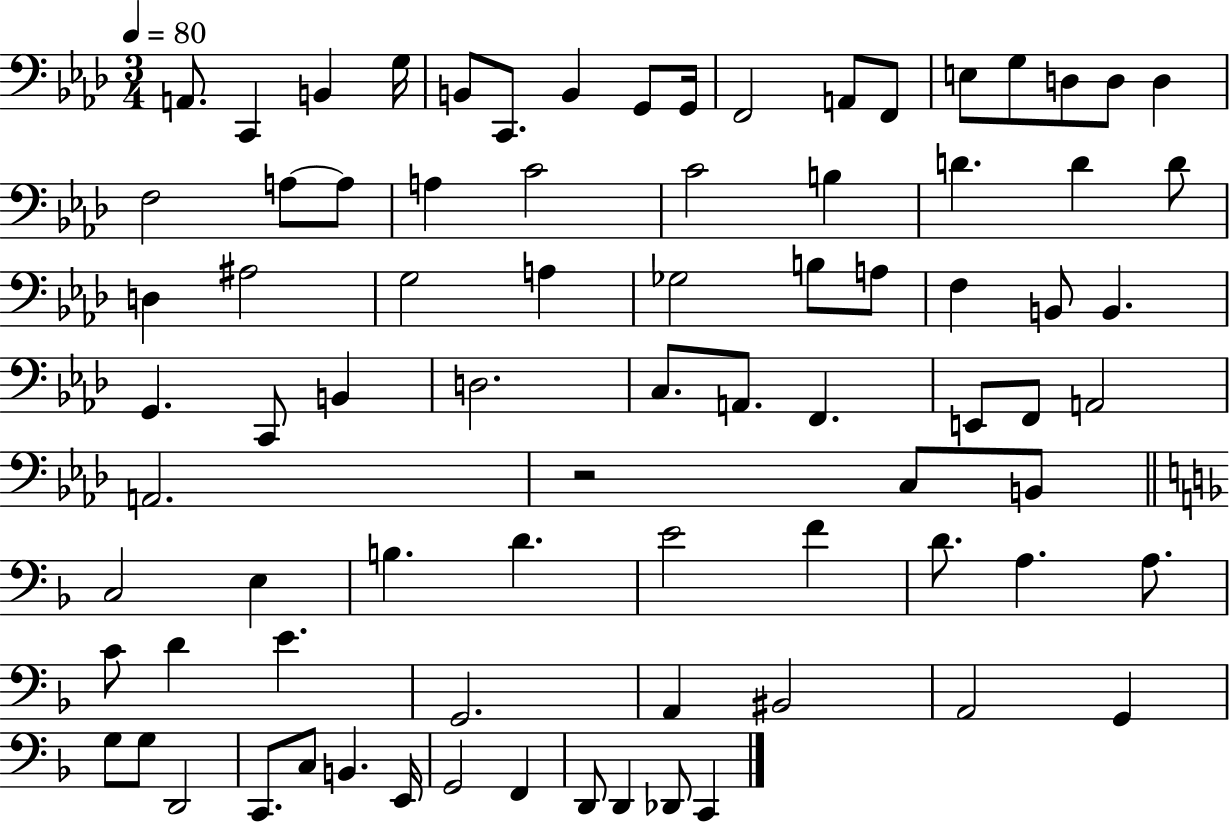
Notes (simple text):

A2/e. C2/q B2/q G3/s B2/e C2/e. B2/q G2/e G2/s F2/h A2/e F2/e E3/e G3/e D3/e D3/e D3/q F3/h A3/e A3/e A3/q C4/h C4/h B3/q D4/q. D4/q D4/e D3/q A#3/h G3/h A3/q Gb3/h B3/e A3/e F3/q B2/e B2/q. G2/q. C2/e B2/q D3/h. C3/e. A2/e. F2/q. E2/e F2/e A2/h A2/h. R/h C3/e B2/e C3/h E3/q B3/q. D4/q. E4/h F4/q D4/e. A3/q. A3/e. C4/e D4/q E4/q. G2/h. A2/q B#2/h A2/h G2/q G3/e G3/e D2/h C2/e. C3/e B2/q. E2/s G2/h F2/q D2/e D2/q Db2/e C2/q